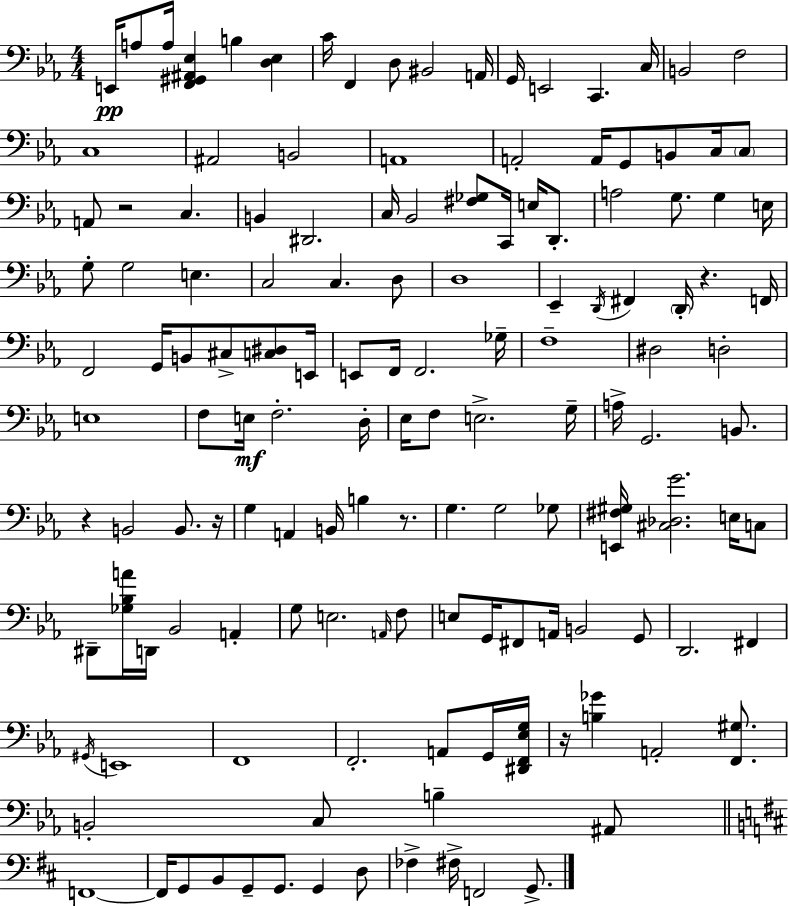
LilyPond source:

{
  \clef bass
  \numericTimeSignature
  \time 4/4
  \key ees \major
  e,16\pp a8 a16 <f, gis, ais, ees>4 b4 <d ees>4 | c'16 f,4 d8 bis,2 a,16 | g,16 e,2 c,4. c16 | b,2 f2 | \break c1 | ais,2 b,2 | a,1 | a,2-. a,16 g,8 b,8 c16 \parenthesize c8 | \break a,8 r2 c4. | b,4 dis,2. | c16 bes,2 <fis ges>8 c,16 e16 d,8.-. | a2 g8. g4 e16 | \break g8-. g2 e4. | c2 c4. d8 | d1 | ees,4-- \acciaccatura { d,16 } fis,4 \parenthesize d,16-. r4. f,16 | \break f,2 g,16 b,8 cis8-> <c dis>8 e,16 | e,8 f,16 f,2. ges16-- | f1-- | dis2 d2-. | \break e1 | f8 e16\mf f2.-. d16-. | ees16 f8 e2.-> g16-- | a16-> g,2. b,8. | \break r4 b,2 b,8. r16 | g4 a,4 b,16 b4 r8. | g4. g2 ges8 | <e, fis gis>16 <cis des g'>2. e16 c8 | \break dis,8-- <ges bes a'>16 d,16 bes,2 a,4-. | g8 e2. \grace { a,16 } f8 | e8 g,16 fis,8 a,16 b,2 g,8 | d,2. fis,4 | \break \acciaccatura { gis,16 } e,1 | f,1 | f,2.-. a,8 g,16 <dis, f, ees g>16 | r16 <b ges'>4 a,2-. <f, gis>8. | \break b,2-. c8 b4-- ais,8 | \bar "||" \break \key d \major f,1~ | f,16 g,8 b,8 g,8-- g,8. g,4 d8 | fes4-> fis16-> f,2 g,8.-> | \bar "|."
}